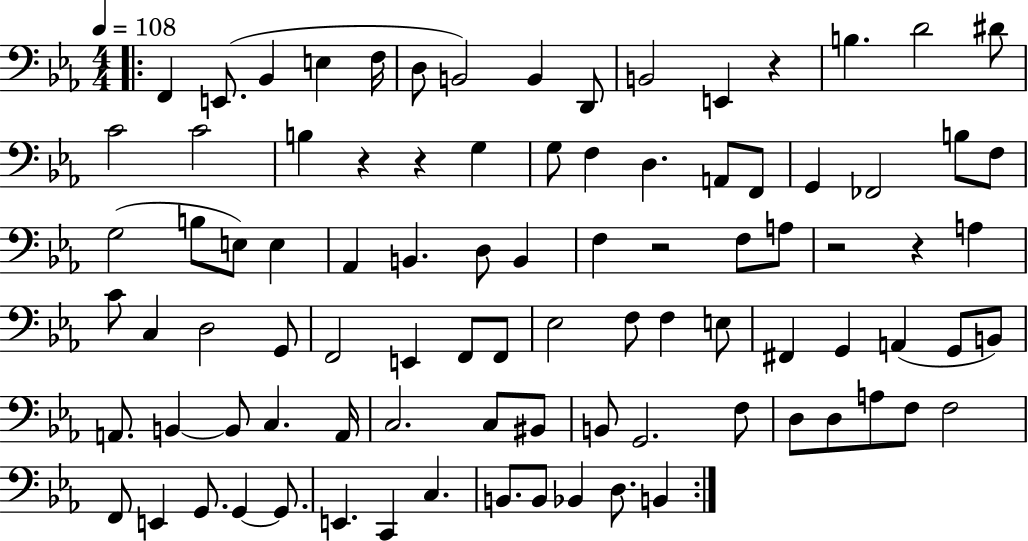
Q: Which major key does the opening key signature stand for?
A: Eb major